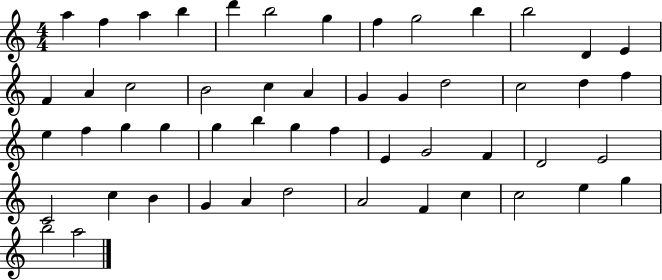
X:1
T:
M:4/4
L:1/8
K:C
a2 f2 a2 b2 | d'2 b4 g2 | f2 g4 b2 | b4 D2 E2 |
F2 A2 c4 | B4 c2 A2 | G2 G2 d4 | c4 d2 f2 |
e2 f2 g2 g2 | g2 b2 g2 f2 | E2 G4 F2 | D4 E4 |
C4 c2 B2 | G2 A2 d4 | A4 F2 c2 | c4 e2 g2 |
b4 a4 |]